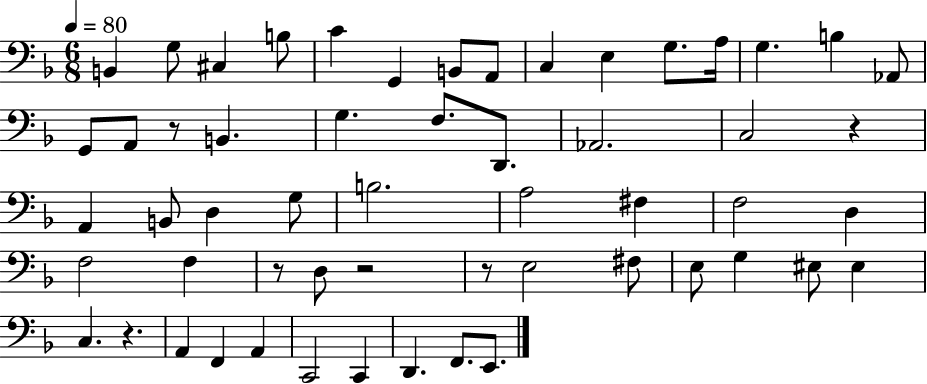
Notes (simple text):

B2/q G3/e C#3/q B3/e C4/q G2/q B2/e A2/e C3/q E3/q G3/e. A3/s G3/q. B3/q Ab2/e G2/e A2/e R/e B2/q. G3/q. F3/e. D2/e. Ab2/h. C3/h R/q A2/q B2/e D3/q G3/e B3/h. A3/h F#3/q F3/h D3/q F3/h F3/q R/e D3/e R/h R/e E3/h F#3/e E3/e G3/q E#3/e E#3/q C3/q. R/q. A2/q F2/q A2/q C2/h C2/q D2/q. F2/e. E2/e.